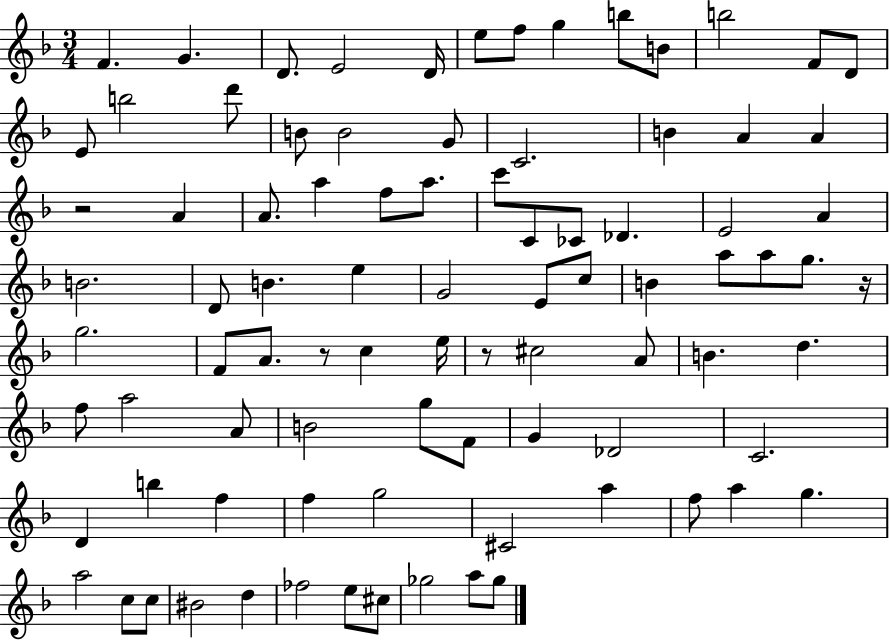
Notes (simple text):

F4/q. G4/q. D4/e. E4/h D4/s E5/e F5/e G5/q B5/e B4/e B5/h F4/e D4/e E4/e B5/h D6/e B4/e B4/h G4/e C4/h. B4/q A4/q A4/q R/h A4/q A4/e. A5/q F5/e A5/e. C6/e C4/e Cb4/e Db4/q. E4/h A4/q B4/h. D4/e B4/q. E5/q G4/h E4/e C5/e B4/q A5/e A5/e G5/e. R/s G5/h. F4/e A4/e. R/e C5/q E5/s R/e C#5/h A4/e B4/q. D5/q. F5/e A5/h A4/e B4/h G5/e F4/e G4/q Db4/h C4/h. D4/q B5/q F5/q F5/q G5/h C#4/h A5/q F5/e A5/q G5/q. A5/h C5/e C5/e B#4/h D5/q Fb5/h E5/e C#5/e Gb5/h A5/e Gb5/e